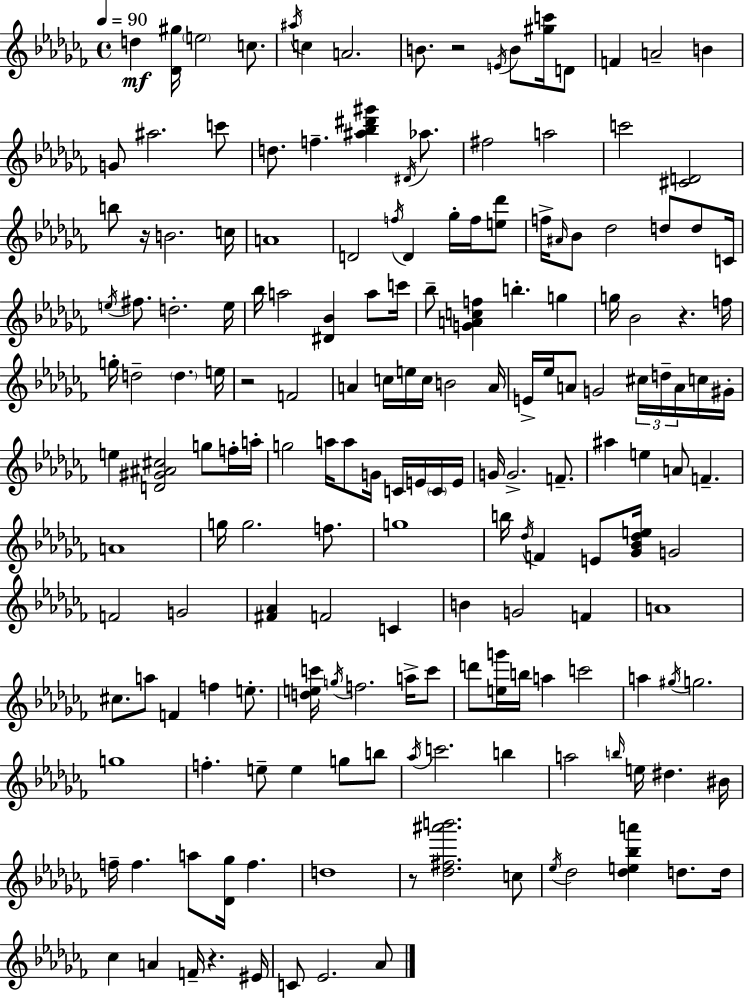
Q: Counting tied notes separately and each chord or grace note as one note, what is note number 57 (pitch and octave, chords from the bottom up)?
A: G5